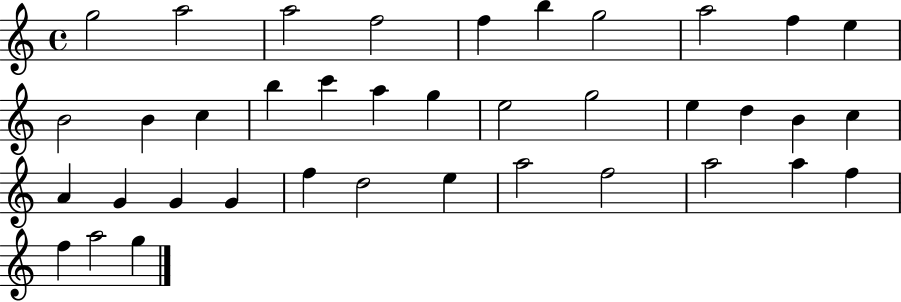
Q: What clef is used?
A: treble